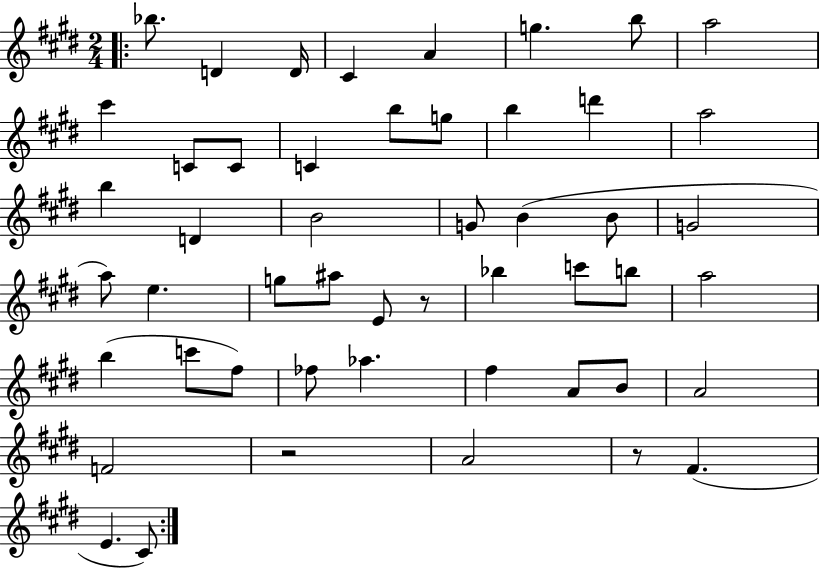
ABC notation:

X:1
T:
M:2/4
L:1/8
K:E
|: _b3/2 =D2 =D/2 | C2 A2 | =g3 b | a4 |
c'2 =C =C | =C2 b =g | b2 =d'2 | a4 |
b2 =D2 | B4 | =G (B2 B | =G4 |
a) e3 | =g ^a E z | _b2 =c' =b | a4 |
(b2 =c' f) | _f _a3 | f2 A B | A4 |
=F4 | z4 | A4 | z (F3 |
E3 C) :|